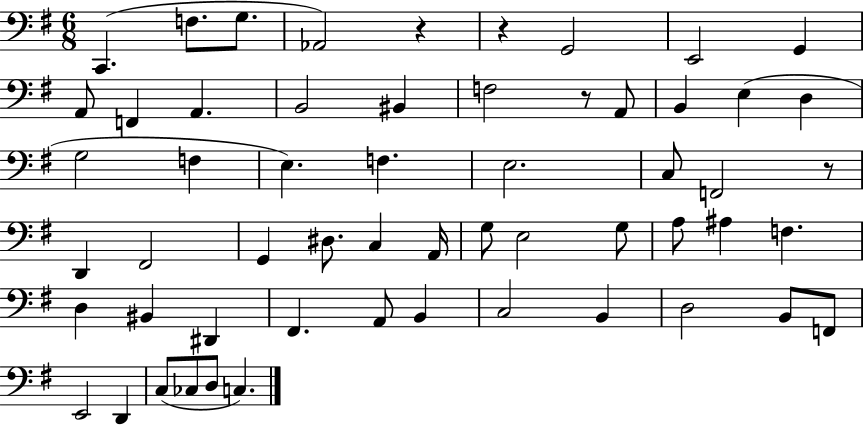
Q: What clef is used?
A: bass